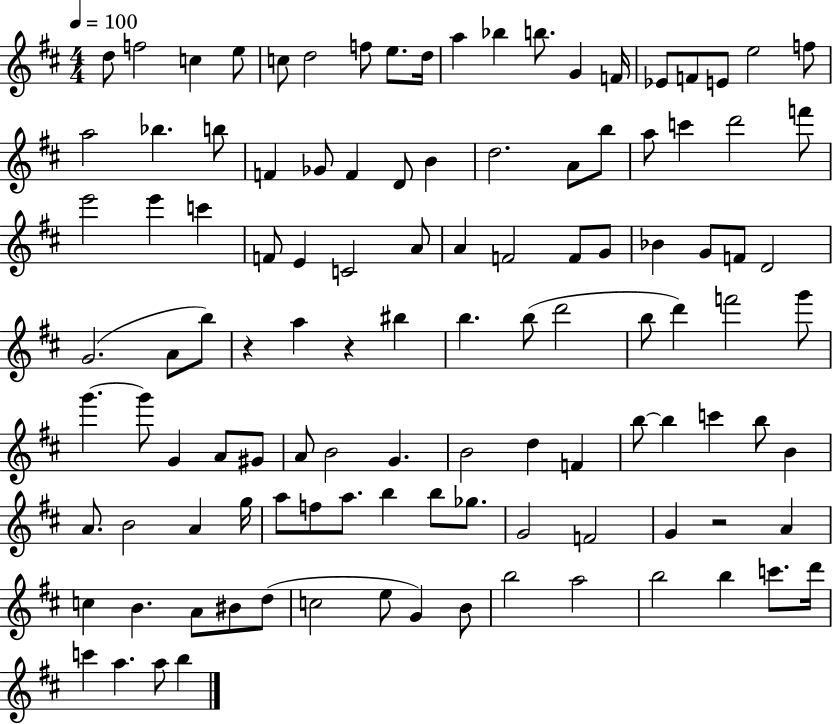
{
  \clef treble
  \numericTimeSignature
  \time 4/4
  \key d \major
  \tempo 4 = 100
  d''8 f''2 c''4 e''8 | c''8 d''2 f''8 e''8. d''16 | a''4 bes''4 b''8. g'4 f'16 | ees'8 f'8 e'8 e''2 f''8 | \break a''2 bes''4. b''8 | f'4 ges'8 f'4 d'8 b'4 | d''2. a'8 b''8 | a''8 c'''4 d'''2 f'''8 | \break e'''2 e'''4 c'''4 | f'8 e'4 c'2 a'8 | a'4 f'2 f'8 g'8 | bes'4 g'8 f'8 d'2 | \break g'2.( a'8 b''8) | r4 a''4 r4 bis''4 | b''4. b''8( d'''2 | b''8 d'''4) f'''2 g'''8 | \break g'''4.~ g'''8 g'4 a'8 gis'8 | a'8 b'2 g'4. | b'2 d''4 f'4 | b''8~ b''4 c'''4 b''8 b'4 | \break a'8. b'2 a'4 g''16 | a''8 f''8 a''8. b''4 b''8 ges''8. | g'2 f'2 | g'4 r2 a'4 | \break c''4 b'4. a'8 bis'8 d''8( | c''2 e''8 g'4) b'8 | b''2 a''2 | b''2 b''4 c'''8. d'''16 | \break c'''4 a''4. a''8 b''4 | \bar "|."
}